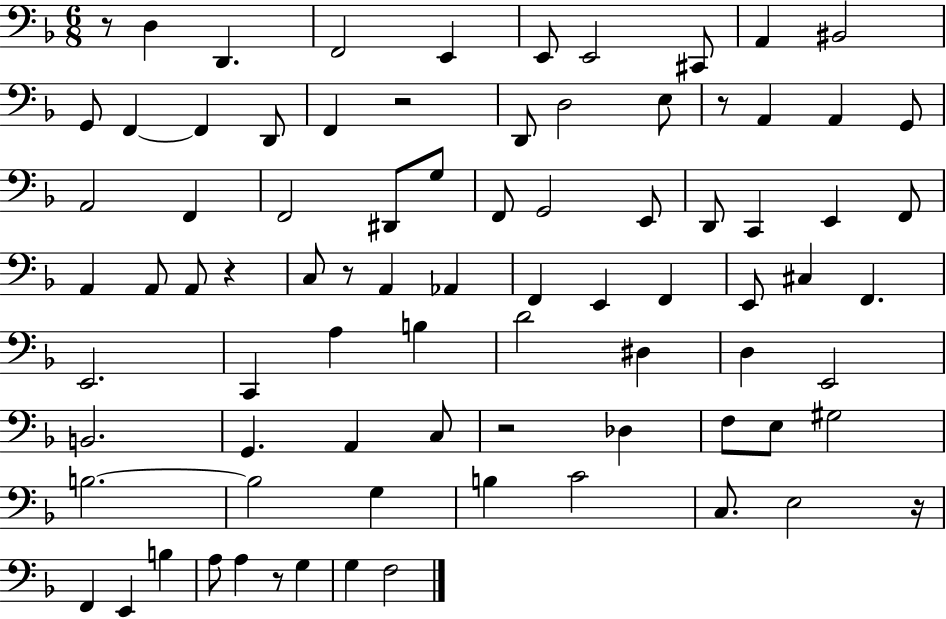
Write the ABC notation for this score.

X:1
T:
M:6/8
L:1/8
K:F clef=bass
z D,2 D,,3 | F,,4 E,,2 | E,, E,,4 ^C,, | A,,2 ^B,,4 |
G,, F,,2- F,,2 D,, | F,,2 z4 | D,, D,4 E, | z A,,2 A,,2 G,, |
A,,4 F,,2 | F,,4 ^D,, G, | F,, G,,4 E,, | D,, C,,2 E,,2 F,, |
A,,2 A,, A,, z2 | C, z A,,2 _A,,2 | F,,2 E,,2 F,,2 | E,, ^C,2 F,,3 |
E,,6 | C,,2 A,2 =B,2 | D4 ^D,2 | D,2 E,,4 |
=B,,6 | G,,3 A,,2 C, | z4 _D,2 | F, E, ^G,4 |
=B,6- | =B,4 G,2 | =B,2 C4 | C,3/2 E,4 z/2 |
F,,2 E,,2 =B,2 | A, A,2 z G,2 | G,2 F,4 |]